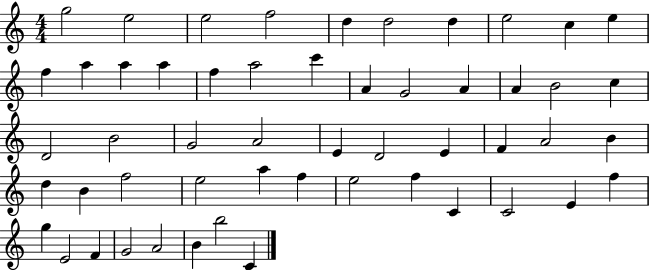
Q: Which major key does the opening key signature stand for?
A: C major